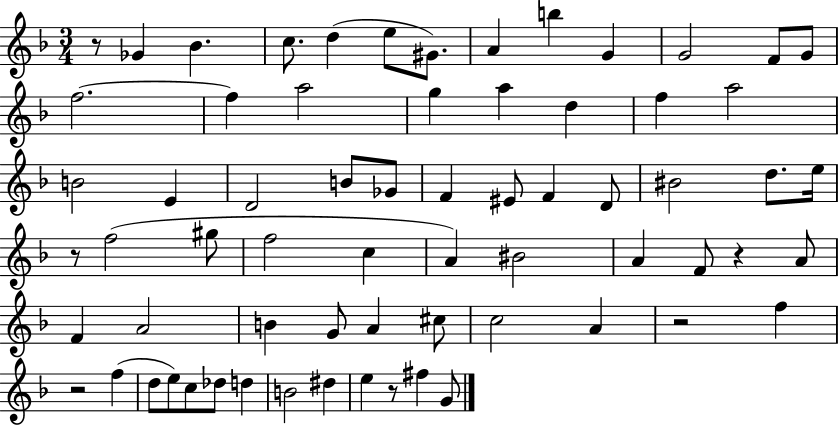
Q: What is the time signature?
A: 3/4